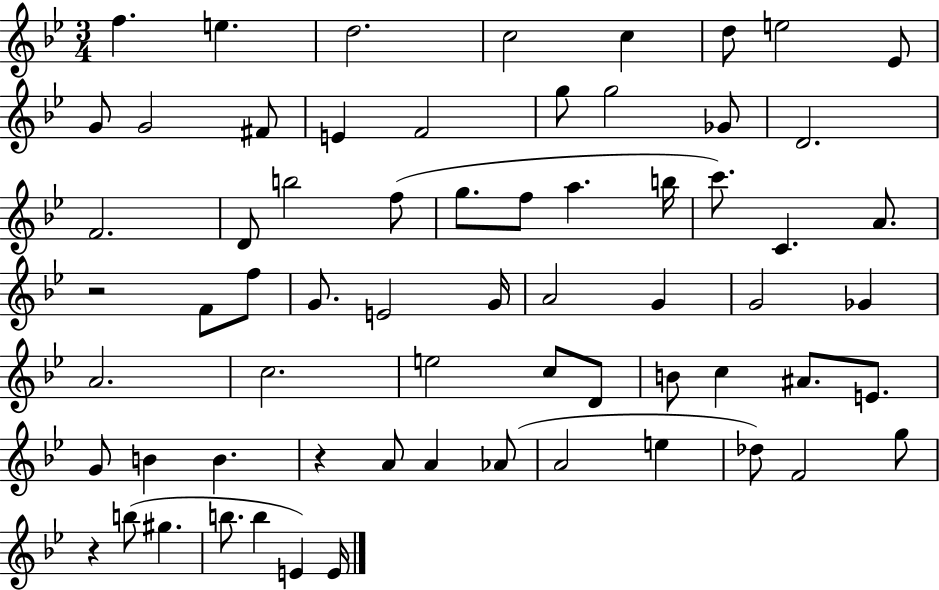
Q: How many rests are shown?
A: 3